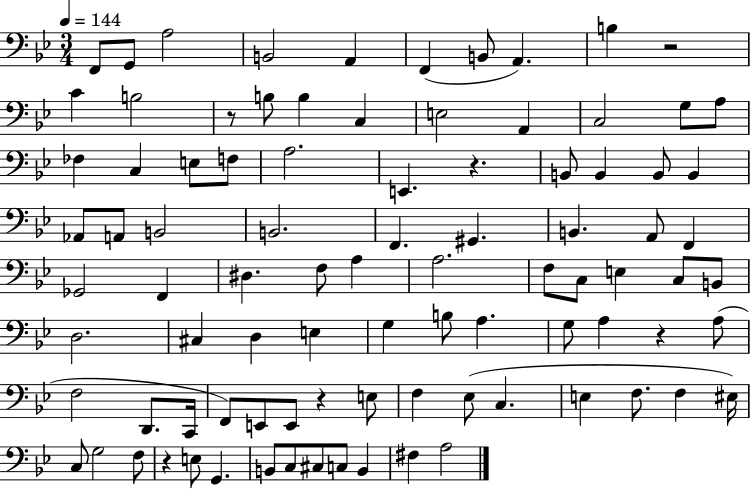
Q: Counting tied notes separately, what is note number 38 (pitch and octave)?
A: F2